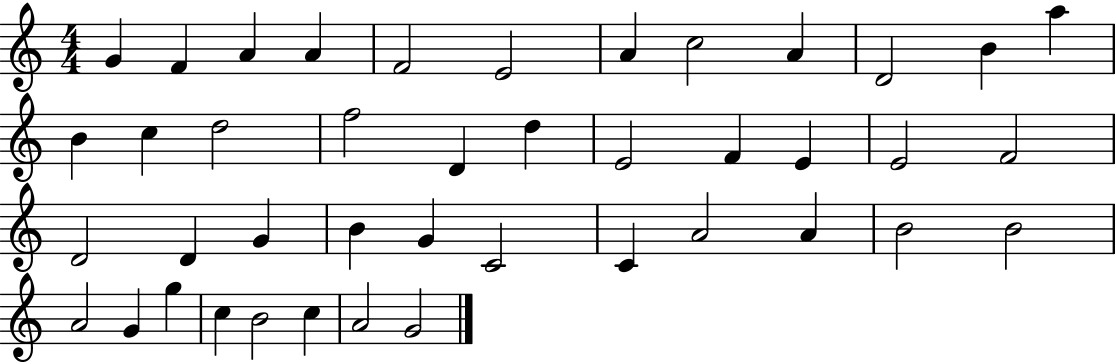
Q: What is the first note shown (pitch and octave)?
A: G4